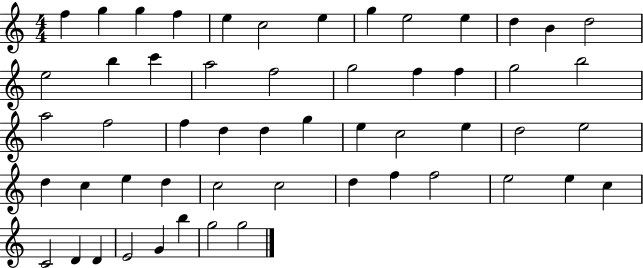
F5/q G5/q G5/q F5/q E5/q C5/h E5/q G5/q E5/h E5/q D5/q B4/q D5/h E5/h B5/q C6/q A5/h F5/h G5/h F5/q F5/q G5/h B5/h A5/h F5/h F5/q D5/q D5/q G5/q E5/q C5/h E5/q D5/h E5/h D5/q C5/q E5/q D5/q C5/h C5/h D5/q F5/q F5/h E5/h E5/q C5/q C4/h D4/q D4/q E4/h G4/q B5/q G5/h G5/h